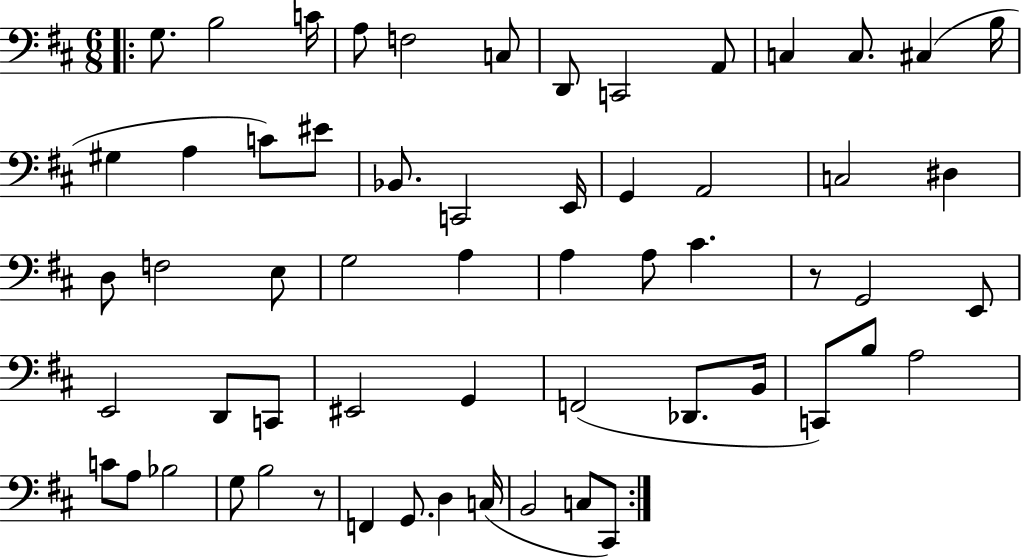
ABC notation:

X:1
T:
M:6/8
L:1/8
K:D clef=bass
|: G,3/2 B,4 =C/2 | A, =F,4 =C, | D,, =C,,4 A,, | =C,2 =C,3/2 (^C,2 B,/2 |
^G,2 A,2 =C) ^E | _B,,3/2 =C,,4 E,,/2 | G,,2 A,,4 | =C,4 ^D,2 |
D, =F,4 E, | G,4 A,2 | A,2 A, C3 | z G,,4 E,, |
E,,4 D,, =C,, | ^E,,4 G,,2 | (=F,,4 _D,,3/2 B,,/2 | =C,,) B, A,4 |
=C A, _B,4 | G, B,4 z | =F,,2 G,,3/2 D,2 (=C,/2 | B,,4 =C, ^C,,) :|